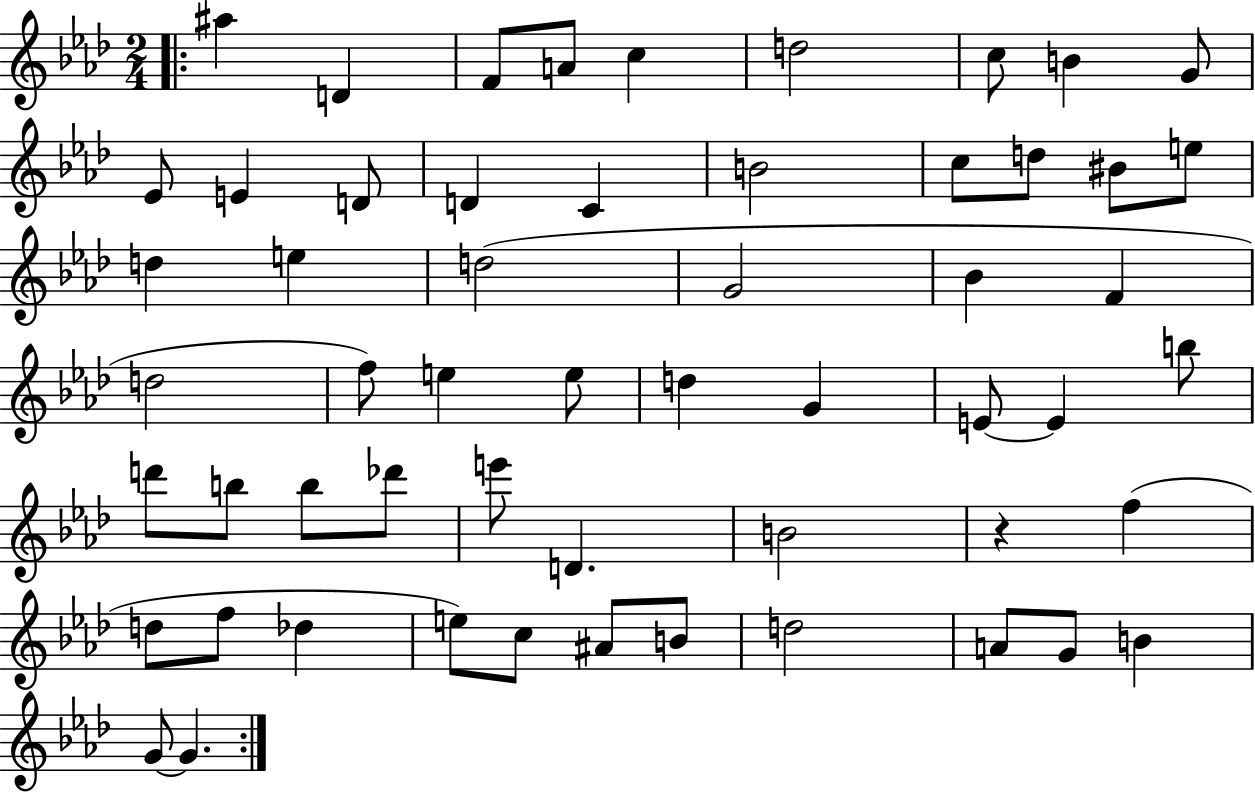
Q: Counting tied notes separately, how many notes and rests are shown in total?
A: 56